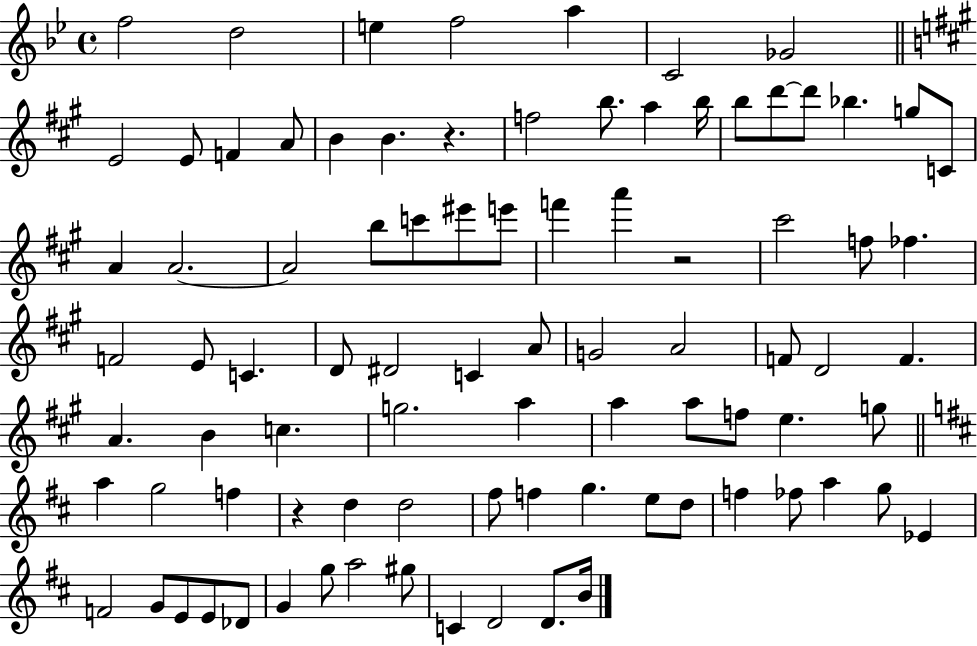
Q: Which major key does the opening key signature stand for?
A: Bb major